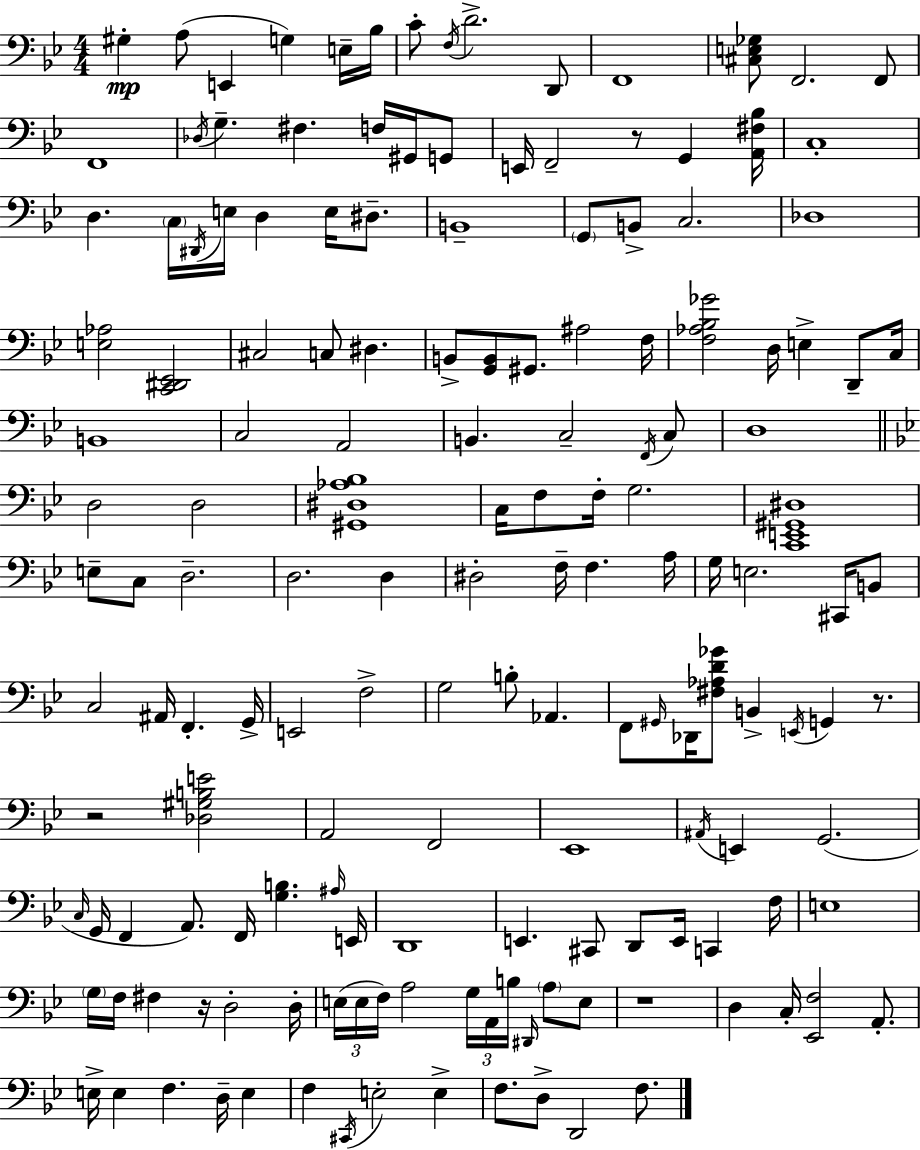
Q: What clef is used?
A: bass